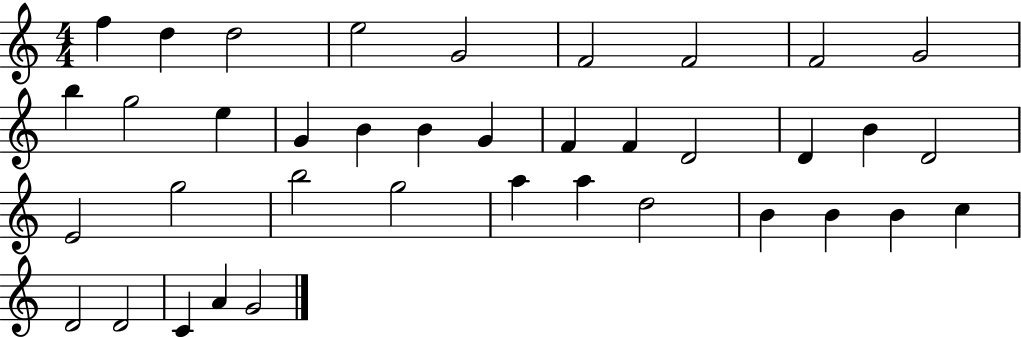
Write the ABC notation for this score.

X:1
T:
M:4/4
L:1/8
K:C
f2 d2 d4 | e4 G4 | F4 F4 | F4 G4 |
b2 g4 e2 | G2 B2 B2 G2 | F2 F2 D4 | D2 B2 D4 |
E4 g4 | b4 g4 | a2 a2 d4 | B2 B2 B2 c2 |
D4 D4 | C2 A2 G4 |]